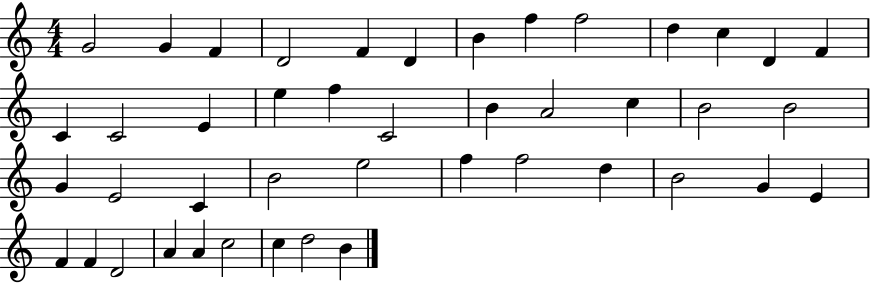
X:1
T:
M:4/4
L:1/8
K:C
G4 G2 F2 | D4 F2 D2 | B2 f2 f4 | d2 c2 D2 F2 |
C2 C4 E2 | e2 f2 C4 | B2 A4 c2 | B4 B4 |
G2 E4 C2 | B4 e4 | f2 f4 d2 | B4 G2 E2 |
F2 F2 D4 | A2 A2 c4 | c2 d4 B2 |]